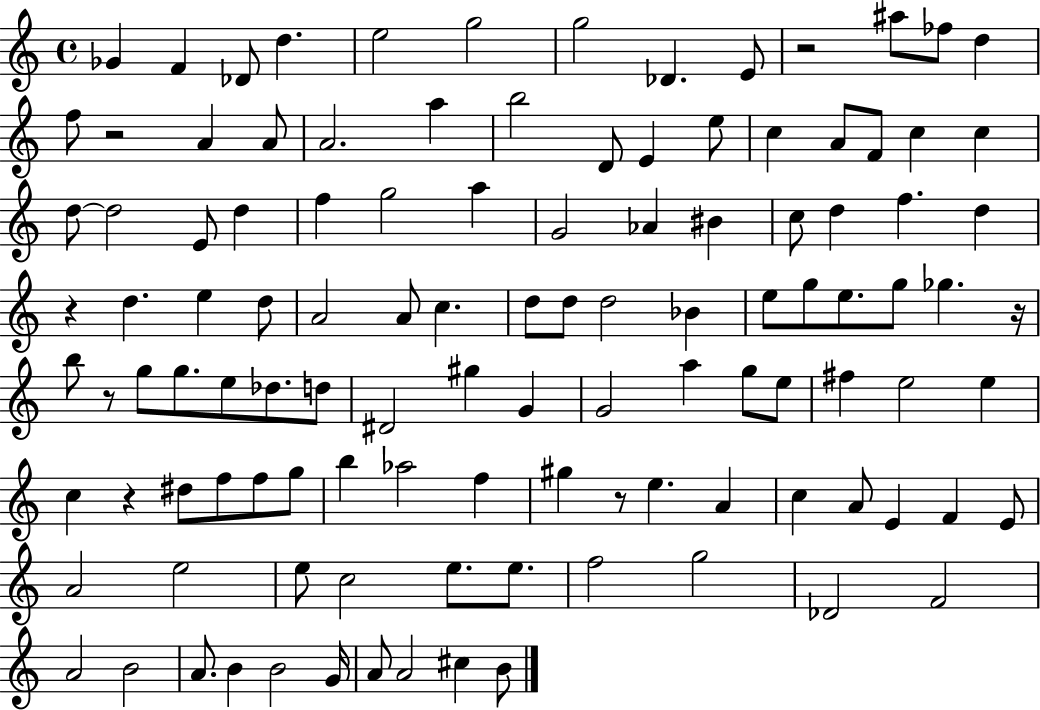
{
  \clef treble
  \time 4/4
  \defaultTimeSignature
  \key c \major
  ges'4 f'4 des'8 d''4. | e''2 g''2 | g''2 des'4. e'8 | r2 ais''8 fes''8 d''4 | \break f''8 r2 a'4 a'8 | a'2. a''4 | b''2 d'8 e'4 e''8 | c''4 a'8 f'8 c''4 c''4 | \break d''8~ d''2 e'8 d''4 | f''4 g''2 a''4 | g'2 aes'4 bis'4 | c''8 d''4 f''4. d''4 | \break r4 d''4. e''4 d''8 | a'2 a'8 c''4. | d''8 d''8 d''2 bes'4 | e''8 g''8 e''8. g''8 ges''4. r16 | \break b''8 r8 g''8 g''8. e''8 des''8. d''8 | dis'2 gis''4 g'4 | g'2 a''4 g''8 e''8 | fis''4 e''2 e''4 | \break c''4 r4 dis''8 f''8 f''8 g''8 | b''4 aes''2 f''4 | gis''4 r8 e''4. a'4 | c''4 a'8 e'4 f'4 e'8 | \break a'2 e''2 | e''8 c''2 e''8. e''8. | f''2 g''2 | des'2 f'2 | \break a'2 b'2 | a'8. b'4 b'2 g'16 | a'8 a'2 cis''4 b'8 | \bar "|."
}